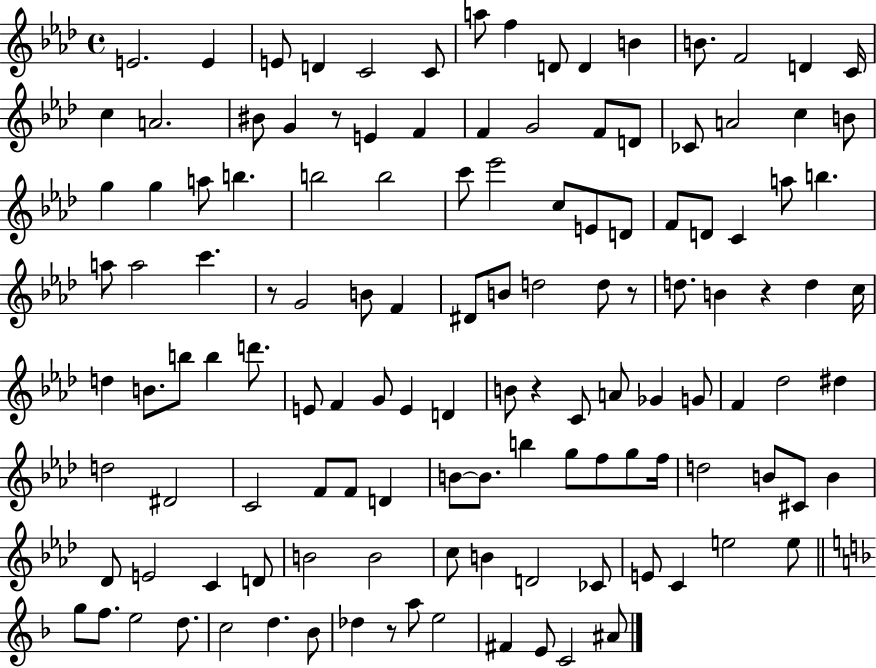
{
  \clef treble
  \time 4/4
  \defaultTimeSignature
  \key aes \major
  e'2. e'4 | e'8 d'4 c'2 c'8 | a''8 f''4 d'8 d'4 b'4 | b'8. f'2 d'4 c'16 | \break c''4 a'2. | bis'8 g'4 r8 e'4 f'4 | f'4 g'2 f'8 d'8 | ces'8 a'2 c''4 b'8 | \break g''4 g''4 a''8 b''4. | b''2 b''2 | c'''8 ees'''2 c''8 e'8 d'8 | f'8 d'8 c'4 a''8 b''4. | \break a''8 a''2 c'''4. | r8 g'2 b'8 f'4 | dis'8 b'8 d''2 d''8 r8 | d''8. b'4 r4 d''4 c''16 | \break d''4 b'8. b''8 b''4 d'''8. | e'8 f'4 g'8 e'4 d'4 | b'8 r4 c'8 a'8 ges'4 g'8 | f'4 des''2 dis''4 | \break d''2 dis'2 | c'2 f'8 f'8 d'4 | b'8~ b'8. b''4 g''8 f''8 g''8 f''16 | d''2 b'8 cis'8 b'4 | \break des'8 e'2 c'4 d'8 | b'2 b'2 | c''8 b'4 d'2 ces'8 | e'8 c'4 e''2 e''8 | \break \bar "||" \break \key f \major g''8 f''8. e''2 d''8. | c''2 d''4. bes'8 | des''4 r8 a''8 e''2 | fis'4 e'8 c'2 ais'8 | \break \bar "|."
}